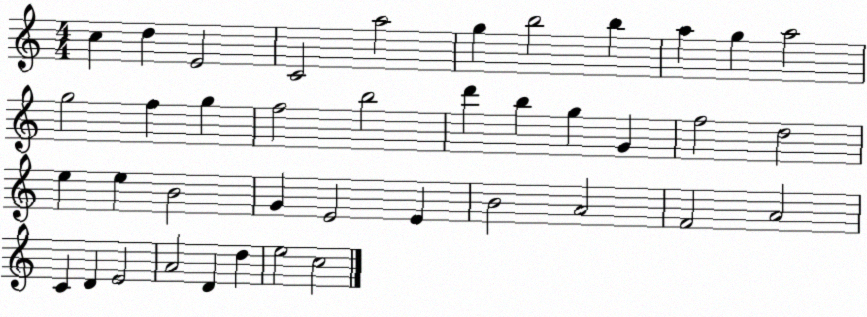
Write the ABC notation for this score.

X:1
T:
M:4/4
L:1/8
K:C
c2 d2 E4 | C4 a4 | g2 b4 b2 | a2 g2 a4 |
g4 f2 g2 | f4 b4 | d'2 b2 g2 G2 | f4 d4 |
e2 e2 B4 | G2 E4 E2 | B4 A4 | F4 A4 |
C2 D2 E4 | A4 D2 d2 | e4 c4 |]